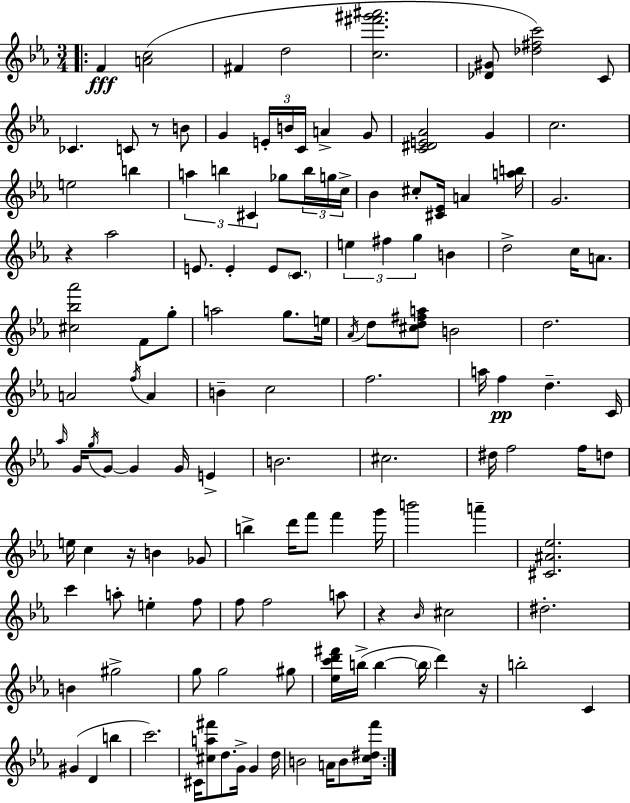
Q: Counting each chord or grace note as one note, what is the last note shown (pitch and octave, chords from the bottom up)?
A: [C5,D#5,F6]